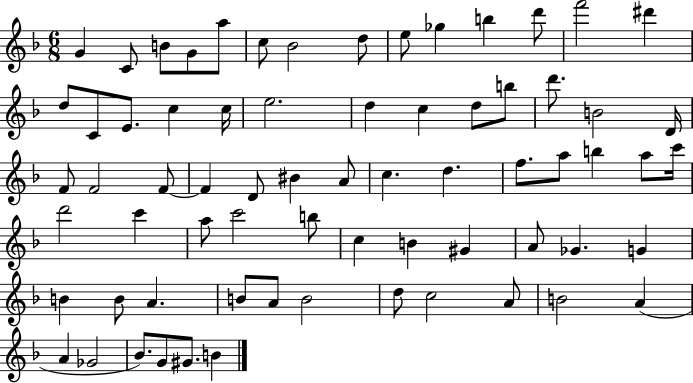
{
  \clef treble
  \numericTimeSignature
  \time 6/8
  \key f \major
  g'4 c'8 b'8 g'8 a''8 | c''8 bes'2 d''8 | e''8 ges''4 b''4 d'''8 | f'''2 dis'''4 | \break d''8 c'8 e'8. c''4 c''16 | e''2. | d''4 c''4 d''8 b''8 | d'''8. b'2 d'16 | \break f'8 f'2 f'8~ | f'4 d'8 bis'4 a'8 | c''4. d''4. | f''8. a''8 b''4 a''8 c'''16 | \break d'''2 c'''4 | a''8 c'''2 b''8 | c''4 b'4 gis'4 | a'8 ges'4. g'4 | \break b'4 b'8 a'4. | b'8 a'8 b'2 | d''8 c''2 a'8 | b'2 a'4( | \break a'4 ges'2 | bes'8.) g'8 gis'8. b'4 | \bar "|."
}